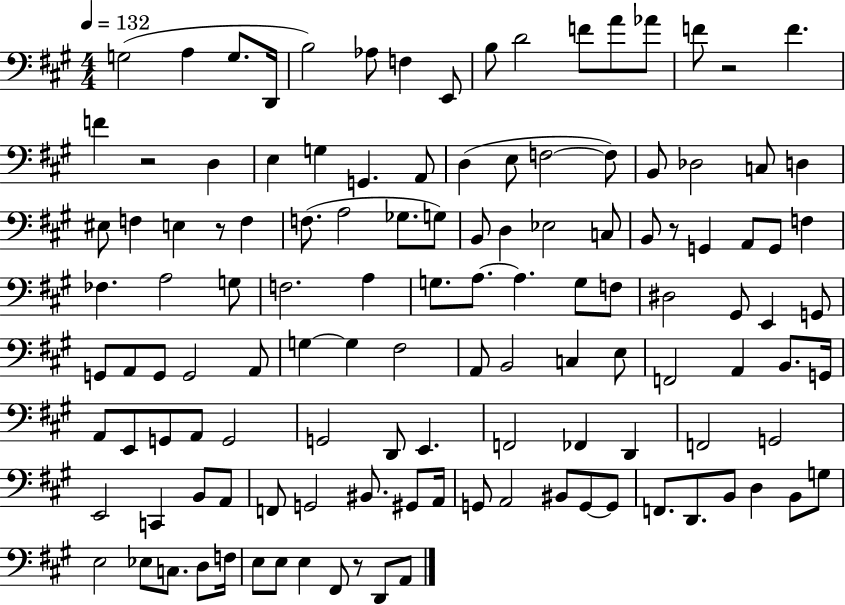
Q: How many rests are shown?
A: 5